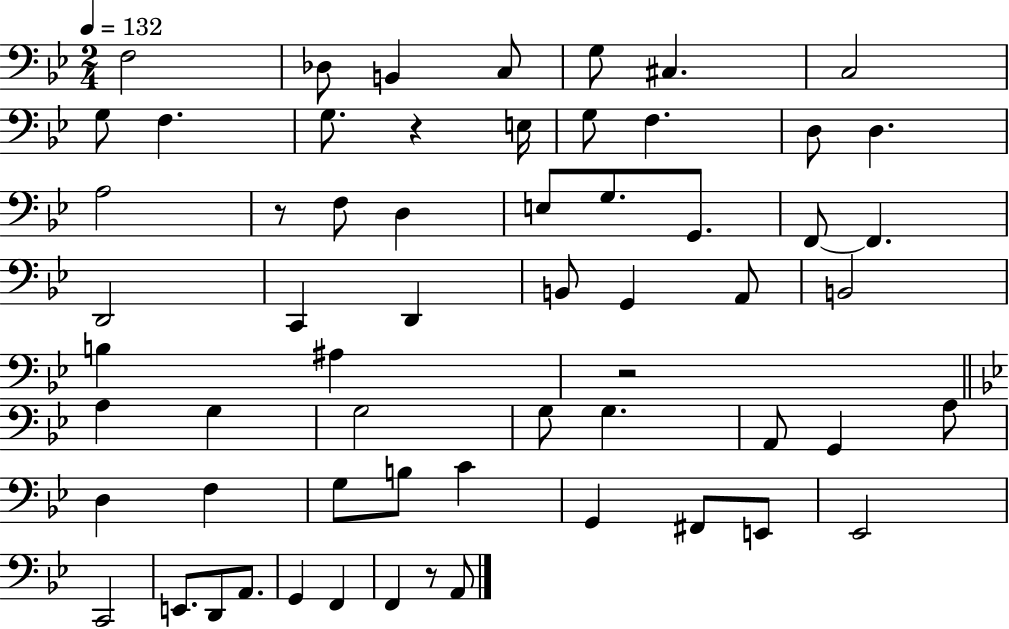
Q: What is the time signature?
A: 2/4